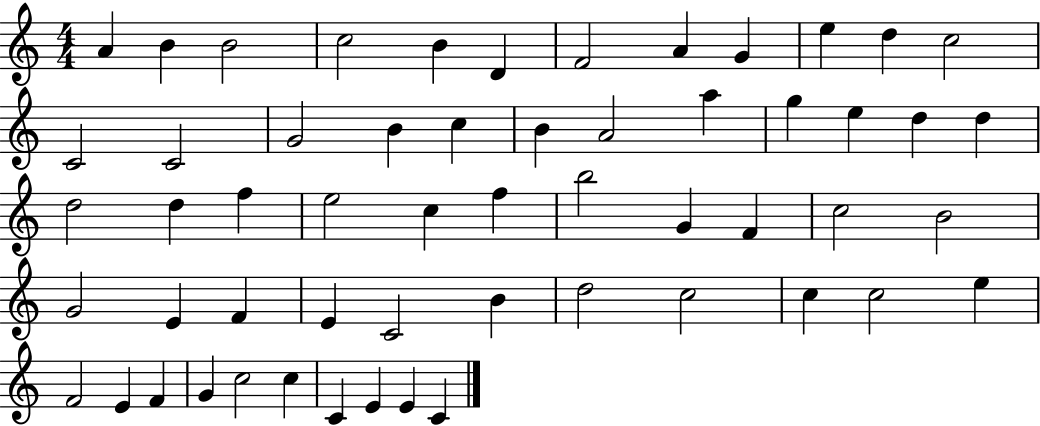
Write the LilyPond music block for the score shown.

{
  \clef treble
  \numericTimeSignature
  \time 4/4
  \key c \major
  a'4 b'4 b'2 | c''2 b'4 d'4 | f'2 a'4 g'4 | e''4 d''4 c''2 | \break c'2 c'2 | g'2 b'4 c''4 | b'4 a'2 a''4 | g''4 e''4 d''4 d''4 | \break d''2 d''4 f''4 | e''2 c''4 f''4 | b''2 g'4 f'4 | c''2 b'2 | \break g'2 e'4 f'4 | e'4 c'2 b'4 | d''2 c''2 | c''4 c''2 e''4 | \break f'2 e'4 f'4 | g'4 c''2 c''4 | c'4 e'4 e'4 c'4 | \bar "|."
}